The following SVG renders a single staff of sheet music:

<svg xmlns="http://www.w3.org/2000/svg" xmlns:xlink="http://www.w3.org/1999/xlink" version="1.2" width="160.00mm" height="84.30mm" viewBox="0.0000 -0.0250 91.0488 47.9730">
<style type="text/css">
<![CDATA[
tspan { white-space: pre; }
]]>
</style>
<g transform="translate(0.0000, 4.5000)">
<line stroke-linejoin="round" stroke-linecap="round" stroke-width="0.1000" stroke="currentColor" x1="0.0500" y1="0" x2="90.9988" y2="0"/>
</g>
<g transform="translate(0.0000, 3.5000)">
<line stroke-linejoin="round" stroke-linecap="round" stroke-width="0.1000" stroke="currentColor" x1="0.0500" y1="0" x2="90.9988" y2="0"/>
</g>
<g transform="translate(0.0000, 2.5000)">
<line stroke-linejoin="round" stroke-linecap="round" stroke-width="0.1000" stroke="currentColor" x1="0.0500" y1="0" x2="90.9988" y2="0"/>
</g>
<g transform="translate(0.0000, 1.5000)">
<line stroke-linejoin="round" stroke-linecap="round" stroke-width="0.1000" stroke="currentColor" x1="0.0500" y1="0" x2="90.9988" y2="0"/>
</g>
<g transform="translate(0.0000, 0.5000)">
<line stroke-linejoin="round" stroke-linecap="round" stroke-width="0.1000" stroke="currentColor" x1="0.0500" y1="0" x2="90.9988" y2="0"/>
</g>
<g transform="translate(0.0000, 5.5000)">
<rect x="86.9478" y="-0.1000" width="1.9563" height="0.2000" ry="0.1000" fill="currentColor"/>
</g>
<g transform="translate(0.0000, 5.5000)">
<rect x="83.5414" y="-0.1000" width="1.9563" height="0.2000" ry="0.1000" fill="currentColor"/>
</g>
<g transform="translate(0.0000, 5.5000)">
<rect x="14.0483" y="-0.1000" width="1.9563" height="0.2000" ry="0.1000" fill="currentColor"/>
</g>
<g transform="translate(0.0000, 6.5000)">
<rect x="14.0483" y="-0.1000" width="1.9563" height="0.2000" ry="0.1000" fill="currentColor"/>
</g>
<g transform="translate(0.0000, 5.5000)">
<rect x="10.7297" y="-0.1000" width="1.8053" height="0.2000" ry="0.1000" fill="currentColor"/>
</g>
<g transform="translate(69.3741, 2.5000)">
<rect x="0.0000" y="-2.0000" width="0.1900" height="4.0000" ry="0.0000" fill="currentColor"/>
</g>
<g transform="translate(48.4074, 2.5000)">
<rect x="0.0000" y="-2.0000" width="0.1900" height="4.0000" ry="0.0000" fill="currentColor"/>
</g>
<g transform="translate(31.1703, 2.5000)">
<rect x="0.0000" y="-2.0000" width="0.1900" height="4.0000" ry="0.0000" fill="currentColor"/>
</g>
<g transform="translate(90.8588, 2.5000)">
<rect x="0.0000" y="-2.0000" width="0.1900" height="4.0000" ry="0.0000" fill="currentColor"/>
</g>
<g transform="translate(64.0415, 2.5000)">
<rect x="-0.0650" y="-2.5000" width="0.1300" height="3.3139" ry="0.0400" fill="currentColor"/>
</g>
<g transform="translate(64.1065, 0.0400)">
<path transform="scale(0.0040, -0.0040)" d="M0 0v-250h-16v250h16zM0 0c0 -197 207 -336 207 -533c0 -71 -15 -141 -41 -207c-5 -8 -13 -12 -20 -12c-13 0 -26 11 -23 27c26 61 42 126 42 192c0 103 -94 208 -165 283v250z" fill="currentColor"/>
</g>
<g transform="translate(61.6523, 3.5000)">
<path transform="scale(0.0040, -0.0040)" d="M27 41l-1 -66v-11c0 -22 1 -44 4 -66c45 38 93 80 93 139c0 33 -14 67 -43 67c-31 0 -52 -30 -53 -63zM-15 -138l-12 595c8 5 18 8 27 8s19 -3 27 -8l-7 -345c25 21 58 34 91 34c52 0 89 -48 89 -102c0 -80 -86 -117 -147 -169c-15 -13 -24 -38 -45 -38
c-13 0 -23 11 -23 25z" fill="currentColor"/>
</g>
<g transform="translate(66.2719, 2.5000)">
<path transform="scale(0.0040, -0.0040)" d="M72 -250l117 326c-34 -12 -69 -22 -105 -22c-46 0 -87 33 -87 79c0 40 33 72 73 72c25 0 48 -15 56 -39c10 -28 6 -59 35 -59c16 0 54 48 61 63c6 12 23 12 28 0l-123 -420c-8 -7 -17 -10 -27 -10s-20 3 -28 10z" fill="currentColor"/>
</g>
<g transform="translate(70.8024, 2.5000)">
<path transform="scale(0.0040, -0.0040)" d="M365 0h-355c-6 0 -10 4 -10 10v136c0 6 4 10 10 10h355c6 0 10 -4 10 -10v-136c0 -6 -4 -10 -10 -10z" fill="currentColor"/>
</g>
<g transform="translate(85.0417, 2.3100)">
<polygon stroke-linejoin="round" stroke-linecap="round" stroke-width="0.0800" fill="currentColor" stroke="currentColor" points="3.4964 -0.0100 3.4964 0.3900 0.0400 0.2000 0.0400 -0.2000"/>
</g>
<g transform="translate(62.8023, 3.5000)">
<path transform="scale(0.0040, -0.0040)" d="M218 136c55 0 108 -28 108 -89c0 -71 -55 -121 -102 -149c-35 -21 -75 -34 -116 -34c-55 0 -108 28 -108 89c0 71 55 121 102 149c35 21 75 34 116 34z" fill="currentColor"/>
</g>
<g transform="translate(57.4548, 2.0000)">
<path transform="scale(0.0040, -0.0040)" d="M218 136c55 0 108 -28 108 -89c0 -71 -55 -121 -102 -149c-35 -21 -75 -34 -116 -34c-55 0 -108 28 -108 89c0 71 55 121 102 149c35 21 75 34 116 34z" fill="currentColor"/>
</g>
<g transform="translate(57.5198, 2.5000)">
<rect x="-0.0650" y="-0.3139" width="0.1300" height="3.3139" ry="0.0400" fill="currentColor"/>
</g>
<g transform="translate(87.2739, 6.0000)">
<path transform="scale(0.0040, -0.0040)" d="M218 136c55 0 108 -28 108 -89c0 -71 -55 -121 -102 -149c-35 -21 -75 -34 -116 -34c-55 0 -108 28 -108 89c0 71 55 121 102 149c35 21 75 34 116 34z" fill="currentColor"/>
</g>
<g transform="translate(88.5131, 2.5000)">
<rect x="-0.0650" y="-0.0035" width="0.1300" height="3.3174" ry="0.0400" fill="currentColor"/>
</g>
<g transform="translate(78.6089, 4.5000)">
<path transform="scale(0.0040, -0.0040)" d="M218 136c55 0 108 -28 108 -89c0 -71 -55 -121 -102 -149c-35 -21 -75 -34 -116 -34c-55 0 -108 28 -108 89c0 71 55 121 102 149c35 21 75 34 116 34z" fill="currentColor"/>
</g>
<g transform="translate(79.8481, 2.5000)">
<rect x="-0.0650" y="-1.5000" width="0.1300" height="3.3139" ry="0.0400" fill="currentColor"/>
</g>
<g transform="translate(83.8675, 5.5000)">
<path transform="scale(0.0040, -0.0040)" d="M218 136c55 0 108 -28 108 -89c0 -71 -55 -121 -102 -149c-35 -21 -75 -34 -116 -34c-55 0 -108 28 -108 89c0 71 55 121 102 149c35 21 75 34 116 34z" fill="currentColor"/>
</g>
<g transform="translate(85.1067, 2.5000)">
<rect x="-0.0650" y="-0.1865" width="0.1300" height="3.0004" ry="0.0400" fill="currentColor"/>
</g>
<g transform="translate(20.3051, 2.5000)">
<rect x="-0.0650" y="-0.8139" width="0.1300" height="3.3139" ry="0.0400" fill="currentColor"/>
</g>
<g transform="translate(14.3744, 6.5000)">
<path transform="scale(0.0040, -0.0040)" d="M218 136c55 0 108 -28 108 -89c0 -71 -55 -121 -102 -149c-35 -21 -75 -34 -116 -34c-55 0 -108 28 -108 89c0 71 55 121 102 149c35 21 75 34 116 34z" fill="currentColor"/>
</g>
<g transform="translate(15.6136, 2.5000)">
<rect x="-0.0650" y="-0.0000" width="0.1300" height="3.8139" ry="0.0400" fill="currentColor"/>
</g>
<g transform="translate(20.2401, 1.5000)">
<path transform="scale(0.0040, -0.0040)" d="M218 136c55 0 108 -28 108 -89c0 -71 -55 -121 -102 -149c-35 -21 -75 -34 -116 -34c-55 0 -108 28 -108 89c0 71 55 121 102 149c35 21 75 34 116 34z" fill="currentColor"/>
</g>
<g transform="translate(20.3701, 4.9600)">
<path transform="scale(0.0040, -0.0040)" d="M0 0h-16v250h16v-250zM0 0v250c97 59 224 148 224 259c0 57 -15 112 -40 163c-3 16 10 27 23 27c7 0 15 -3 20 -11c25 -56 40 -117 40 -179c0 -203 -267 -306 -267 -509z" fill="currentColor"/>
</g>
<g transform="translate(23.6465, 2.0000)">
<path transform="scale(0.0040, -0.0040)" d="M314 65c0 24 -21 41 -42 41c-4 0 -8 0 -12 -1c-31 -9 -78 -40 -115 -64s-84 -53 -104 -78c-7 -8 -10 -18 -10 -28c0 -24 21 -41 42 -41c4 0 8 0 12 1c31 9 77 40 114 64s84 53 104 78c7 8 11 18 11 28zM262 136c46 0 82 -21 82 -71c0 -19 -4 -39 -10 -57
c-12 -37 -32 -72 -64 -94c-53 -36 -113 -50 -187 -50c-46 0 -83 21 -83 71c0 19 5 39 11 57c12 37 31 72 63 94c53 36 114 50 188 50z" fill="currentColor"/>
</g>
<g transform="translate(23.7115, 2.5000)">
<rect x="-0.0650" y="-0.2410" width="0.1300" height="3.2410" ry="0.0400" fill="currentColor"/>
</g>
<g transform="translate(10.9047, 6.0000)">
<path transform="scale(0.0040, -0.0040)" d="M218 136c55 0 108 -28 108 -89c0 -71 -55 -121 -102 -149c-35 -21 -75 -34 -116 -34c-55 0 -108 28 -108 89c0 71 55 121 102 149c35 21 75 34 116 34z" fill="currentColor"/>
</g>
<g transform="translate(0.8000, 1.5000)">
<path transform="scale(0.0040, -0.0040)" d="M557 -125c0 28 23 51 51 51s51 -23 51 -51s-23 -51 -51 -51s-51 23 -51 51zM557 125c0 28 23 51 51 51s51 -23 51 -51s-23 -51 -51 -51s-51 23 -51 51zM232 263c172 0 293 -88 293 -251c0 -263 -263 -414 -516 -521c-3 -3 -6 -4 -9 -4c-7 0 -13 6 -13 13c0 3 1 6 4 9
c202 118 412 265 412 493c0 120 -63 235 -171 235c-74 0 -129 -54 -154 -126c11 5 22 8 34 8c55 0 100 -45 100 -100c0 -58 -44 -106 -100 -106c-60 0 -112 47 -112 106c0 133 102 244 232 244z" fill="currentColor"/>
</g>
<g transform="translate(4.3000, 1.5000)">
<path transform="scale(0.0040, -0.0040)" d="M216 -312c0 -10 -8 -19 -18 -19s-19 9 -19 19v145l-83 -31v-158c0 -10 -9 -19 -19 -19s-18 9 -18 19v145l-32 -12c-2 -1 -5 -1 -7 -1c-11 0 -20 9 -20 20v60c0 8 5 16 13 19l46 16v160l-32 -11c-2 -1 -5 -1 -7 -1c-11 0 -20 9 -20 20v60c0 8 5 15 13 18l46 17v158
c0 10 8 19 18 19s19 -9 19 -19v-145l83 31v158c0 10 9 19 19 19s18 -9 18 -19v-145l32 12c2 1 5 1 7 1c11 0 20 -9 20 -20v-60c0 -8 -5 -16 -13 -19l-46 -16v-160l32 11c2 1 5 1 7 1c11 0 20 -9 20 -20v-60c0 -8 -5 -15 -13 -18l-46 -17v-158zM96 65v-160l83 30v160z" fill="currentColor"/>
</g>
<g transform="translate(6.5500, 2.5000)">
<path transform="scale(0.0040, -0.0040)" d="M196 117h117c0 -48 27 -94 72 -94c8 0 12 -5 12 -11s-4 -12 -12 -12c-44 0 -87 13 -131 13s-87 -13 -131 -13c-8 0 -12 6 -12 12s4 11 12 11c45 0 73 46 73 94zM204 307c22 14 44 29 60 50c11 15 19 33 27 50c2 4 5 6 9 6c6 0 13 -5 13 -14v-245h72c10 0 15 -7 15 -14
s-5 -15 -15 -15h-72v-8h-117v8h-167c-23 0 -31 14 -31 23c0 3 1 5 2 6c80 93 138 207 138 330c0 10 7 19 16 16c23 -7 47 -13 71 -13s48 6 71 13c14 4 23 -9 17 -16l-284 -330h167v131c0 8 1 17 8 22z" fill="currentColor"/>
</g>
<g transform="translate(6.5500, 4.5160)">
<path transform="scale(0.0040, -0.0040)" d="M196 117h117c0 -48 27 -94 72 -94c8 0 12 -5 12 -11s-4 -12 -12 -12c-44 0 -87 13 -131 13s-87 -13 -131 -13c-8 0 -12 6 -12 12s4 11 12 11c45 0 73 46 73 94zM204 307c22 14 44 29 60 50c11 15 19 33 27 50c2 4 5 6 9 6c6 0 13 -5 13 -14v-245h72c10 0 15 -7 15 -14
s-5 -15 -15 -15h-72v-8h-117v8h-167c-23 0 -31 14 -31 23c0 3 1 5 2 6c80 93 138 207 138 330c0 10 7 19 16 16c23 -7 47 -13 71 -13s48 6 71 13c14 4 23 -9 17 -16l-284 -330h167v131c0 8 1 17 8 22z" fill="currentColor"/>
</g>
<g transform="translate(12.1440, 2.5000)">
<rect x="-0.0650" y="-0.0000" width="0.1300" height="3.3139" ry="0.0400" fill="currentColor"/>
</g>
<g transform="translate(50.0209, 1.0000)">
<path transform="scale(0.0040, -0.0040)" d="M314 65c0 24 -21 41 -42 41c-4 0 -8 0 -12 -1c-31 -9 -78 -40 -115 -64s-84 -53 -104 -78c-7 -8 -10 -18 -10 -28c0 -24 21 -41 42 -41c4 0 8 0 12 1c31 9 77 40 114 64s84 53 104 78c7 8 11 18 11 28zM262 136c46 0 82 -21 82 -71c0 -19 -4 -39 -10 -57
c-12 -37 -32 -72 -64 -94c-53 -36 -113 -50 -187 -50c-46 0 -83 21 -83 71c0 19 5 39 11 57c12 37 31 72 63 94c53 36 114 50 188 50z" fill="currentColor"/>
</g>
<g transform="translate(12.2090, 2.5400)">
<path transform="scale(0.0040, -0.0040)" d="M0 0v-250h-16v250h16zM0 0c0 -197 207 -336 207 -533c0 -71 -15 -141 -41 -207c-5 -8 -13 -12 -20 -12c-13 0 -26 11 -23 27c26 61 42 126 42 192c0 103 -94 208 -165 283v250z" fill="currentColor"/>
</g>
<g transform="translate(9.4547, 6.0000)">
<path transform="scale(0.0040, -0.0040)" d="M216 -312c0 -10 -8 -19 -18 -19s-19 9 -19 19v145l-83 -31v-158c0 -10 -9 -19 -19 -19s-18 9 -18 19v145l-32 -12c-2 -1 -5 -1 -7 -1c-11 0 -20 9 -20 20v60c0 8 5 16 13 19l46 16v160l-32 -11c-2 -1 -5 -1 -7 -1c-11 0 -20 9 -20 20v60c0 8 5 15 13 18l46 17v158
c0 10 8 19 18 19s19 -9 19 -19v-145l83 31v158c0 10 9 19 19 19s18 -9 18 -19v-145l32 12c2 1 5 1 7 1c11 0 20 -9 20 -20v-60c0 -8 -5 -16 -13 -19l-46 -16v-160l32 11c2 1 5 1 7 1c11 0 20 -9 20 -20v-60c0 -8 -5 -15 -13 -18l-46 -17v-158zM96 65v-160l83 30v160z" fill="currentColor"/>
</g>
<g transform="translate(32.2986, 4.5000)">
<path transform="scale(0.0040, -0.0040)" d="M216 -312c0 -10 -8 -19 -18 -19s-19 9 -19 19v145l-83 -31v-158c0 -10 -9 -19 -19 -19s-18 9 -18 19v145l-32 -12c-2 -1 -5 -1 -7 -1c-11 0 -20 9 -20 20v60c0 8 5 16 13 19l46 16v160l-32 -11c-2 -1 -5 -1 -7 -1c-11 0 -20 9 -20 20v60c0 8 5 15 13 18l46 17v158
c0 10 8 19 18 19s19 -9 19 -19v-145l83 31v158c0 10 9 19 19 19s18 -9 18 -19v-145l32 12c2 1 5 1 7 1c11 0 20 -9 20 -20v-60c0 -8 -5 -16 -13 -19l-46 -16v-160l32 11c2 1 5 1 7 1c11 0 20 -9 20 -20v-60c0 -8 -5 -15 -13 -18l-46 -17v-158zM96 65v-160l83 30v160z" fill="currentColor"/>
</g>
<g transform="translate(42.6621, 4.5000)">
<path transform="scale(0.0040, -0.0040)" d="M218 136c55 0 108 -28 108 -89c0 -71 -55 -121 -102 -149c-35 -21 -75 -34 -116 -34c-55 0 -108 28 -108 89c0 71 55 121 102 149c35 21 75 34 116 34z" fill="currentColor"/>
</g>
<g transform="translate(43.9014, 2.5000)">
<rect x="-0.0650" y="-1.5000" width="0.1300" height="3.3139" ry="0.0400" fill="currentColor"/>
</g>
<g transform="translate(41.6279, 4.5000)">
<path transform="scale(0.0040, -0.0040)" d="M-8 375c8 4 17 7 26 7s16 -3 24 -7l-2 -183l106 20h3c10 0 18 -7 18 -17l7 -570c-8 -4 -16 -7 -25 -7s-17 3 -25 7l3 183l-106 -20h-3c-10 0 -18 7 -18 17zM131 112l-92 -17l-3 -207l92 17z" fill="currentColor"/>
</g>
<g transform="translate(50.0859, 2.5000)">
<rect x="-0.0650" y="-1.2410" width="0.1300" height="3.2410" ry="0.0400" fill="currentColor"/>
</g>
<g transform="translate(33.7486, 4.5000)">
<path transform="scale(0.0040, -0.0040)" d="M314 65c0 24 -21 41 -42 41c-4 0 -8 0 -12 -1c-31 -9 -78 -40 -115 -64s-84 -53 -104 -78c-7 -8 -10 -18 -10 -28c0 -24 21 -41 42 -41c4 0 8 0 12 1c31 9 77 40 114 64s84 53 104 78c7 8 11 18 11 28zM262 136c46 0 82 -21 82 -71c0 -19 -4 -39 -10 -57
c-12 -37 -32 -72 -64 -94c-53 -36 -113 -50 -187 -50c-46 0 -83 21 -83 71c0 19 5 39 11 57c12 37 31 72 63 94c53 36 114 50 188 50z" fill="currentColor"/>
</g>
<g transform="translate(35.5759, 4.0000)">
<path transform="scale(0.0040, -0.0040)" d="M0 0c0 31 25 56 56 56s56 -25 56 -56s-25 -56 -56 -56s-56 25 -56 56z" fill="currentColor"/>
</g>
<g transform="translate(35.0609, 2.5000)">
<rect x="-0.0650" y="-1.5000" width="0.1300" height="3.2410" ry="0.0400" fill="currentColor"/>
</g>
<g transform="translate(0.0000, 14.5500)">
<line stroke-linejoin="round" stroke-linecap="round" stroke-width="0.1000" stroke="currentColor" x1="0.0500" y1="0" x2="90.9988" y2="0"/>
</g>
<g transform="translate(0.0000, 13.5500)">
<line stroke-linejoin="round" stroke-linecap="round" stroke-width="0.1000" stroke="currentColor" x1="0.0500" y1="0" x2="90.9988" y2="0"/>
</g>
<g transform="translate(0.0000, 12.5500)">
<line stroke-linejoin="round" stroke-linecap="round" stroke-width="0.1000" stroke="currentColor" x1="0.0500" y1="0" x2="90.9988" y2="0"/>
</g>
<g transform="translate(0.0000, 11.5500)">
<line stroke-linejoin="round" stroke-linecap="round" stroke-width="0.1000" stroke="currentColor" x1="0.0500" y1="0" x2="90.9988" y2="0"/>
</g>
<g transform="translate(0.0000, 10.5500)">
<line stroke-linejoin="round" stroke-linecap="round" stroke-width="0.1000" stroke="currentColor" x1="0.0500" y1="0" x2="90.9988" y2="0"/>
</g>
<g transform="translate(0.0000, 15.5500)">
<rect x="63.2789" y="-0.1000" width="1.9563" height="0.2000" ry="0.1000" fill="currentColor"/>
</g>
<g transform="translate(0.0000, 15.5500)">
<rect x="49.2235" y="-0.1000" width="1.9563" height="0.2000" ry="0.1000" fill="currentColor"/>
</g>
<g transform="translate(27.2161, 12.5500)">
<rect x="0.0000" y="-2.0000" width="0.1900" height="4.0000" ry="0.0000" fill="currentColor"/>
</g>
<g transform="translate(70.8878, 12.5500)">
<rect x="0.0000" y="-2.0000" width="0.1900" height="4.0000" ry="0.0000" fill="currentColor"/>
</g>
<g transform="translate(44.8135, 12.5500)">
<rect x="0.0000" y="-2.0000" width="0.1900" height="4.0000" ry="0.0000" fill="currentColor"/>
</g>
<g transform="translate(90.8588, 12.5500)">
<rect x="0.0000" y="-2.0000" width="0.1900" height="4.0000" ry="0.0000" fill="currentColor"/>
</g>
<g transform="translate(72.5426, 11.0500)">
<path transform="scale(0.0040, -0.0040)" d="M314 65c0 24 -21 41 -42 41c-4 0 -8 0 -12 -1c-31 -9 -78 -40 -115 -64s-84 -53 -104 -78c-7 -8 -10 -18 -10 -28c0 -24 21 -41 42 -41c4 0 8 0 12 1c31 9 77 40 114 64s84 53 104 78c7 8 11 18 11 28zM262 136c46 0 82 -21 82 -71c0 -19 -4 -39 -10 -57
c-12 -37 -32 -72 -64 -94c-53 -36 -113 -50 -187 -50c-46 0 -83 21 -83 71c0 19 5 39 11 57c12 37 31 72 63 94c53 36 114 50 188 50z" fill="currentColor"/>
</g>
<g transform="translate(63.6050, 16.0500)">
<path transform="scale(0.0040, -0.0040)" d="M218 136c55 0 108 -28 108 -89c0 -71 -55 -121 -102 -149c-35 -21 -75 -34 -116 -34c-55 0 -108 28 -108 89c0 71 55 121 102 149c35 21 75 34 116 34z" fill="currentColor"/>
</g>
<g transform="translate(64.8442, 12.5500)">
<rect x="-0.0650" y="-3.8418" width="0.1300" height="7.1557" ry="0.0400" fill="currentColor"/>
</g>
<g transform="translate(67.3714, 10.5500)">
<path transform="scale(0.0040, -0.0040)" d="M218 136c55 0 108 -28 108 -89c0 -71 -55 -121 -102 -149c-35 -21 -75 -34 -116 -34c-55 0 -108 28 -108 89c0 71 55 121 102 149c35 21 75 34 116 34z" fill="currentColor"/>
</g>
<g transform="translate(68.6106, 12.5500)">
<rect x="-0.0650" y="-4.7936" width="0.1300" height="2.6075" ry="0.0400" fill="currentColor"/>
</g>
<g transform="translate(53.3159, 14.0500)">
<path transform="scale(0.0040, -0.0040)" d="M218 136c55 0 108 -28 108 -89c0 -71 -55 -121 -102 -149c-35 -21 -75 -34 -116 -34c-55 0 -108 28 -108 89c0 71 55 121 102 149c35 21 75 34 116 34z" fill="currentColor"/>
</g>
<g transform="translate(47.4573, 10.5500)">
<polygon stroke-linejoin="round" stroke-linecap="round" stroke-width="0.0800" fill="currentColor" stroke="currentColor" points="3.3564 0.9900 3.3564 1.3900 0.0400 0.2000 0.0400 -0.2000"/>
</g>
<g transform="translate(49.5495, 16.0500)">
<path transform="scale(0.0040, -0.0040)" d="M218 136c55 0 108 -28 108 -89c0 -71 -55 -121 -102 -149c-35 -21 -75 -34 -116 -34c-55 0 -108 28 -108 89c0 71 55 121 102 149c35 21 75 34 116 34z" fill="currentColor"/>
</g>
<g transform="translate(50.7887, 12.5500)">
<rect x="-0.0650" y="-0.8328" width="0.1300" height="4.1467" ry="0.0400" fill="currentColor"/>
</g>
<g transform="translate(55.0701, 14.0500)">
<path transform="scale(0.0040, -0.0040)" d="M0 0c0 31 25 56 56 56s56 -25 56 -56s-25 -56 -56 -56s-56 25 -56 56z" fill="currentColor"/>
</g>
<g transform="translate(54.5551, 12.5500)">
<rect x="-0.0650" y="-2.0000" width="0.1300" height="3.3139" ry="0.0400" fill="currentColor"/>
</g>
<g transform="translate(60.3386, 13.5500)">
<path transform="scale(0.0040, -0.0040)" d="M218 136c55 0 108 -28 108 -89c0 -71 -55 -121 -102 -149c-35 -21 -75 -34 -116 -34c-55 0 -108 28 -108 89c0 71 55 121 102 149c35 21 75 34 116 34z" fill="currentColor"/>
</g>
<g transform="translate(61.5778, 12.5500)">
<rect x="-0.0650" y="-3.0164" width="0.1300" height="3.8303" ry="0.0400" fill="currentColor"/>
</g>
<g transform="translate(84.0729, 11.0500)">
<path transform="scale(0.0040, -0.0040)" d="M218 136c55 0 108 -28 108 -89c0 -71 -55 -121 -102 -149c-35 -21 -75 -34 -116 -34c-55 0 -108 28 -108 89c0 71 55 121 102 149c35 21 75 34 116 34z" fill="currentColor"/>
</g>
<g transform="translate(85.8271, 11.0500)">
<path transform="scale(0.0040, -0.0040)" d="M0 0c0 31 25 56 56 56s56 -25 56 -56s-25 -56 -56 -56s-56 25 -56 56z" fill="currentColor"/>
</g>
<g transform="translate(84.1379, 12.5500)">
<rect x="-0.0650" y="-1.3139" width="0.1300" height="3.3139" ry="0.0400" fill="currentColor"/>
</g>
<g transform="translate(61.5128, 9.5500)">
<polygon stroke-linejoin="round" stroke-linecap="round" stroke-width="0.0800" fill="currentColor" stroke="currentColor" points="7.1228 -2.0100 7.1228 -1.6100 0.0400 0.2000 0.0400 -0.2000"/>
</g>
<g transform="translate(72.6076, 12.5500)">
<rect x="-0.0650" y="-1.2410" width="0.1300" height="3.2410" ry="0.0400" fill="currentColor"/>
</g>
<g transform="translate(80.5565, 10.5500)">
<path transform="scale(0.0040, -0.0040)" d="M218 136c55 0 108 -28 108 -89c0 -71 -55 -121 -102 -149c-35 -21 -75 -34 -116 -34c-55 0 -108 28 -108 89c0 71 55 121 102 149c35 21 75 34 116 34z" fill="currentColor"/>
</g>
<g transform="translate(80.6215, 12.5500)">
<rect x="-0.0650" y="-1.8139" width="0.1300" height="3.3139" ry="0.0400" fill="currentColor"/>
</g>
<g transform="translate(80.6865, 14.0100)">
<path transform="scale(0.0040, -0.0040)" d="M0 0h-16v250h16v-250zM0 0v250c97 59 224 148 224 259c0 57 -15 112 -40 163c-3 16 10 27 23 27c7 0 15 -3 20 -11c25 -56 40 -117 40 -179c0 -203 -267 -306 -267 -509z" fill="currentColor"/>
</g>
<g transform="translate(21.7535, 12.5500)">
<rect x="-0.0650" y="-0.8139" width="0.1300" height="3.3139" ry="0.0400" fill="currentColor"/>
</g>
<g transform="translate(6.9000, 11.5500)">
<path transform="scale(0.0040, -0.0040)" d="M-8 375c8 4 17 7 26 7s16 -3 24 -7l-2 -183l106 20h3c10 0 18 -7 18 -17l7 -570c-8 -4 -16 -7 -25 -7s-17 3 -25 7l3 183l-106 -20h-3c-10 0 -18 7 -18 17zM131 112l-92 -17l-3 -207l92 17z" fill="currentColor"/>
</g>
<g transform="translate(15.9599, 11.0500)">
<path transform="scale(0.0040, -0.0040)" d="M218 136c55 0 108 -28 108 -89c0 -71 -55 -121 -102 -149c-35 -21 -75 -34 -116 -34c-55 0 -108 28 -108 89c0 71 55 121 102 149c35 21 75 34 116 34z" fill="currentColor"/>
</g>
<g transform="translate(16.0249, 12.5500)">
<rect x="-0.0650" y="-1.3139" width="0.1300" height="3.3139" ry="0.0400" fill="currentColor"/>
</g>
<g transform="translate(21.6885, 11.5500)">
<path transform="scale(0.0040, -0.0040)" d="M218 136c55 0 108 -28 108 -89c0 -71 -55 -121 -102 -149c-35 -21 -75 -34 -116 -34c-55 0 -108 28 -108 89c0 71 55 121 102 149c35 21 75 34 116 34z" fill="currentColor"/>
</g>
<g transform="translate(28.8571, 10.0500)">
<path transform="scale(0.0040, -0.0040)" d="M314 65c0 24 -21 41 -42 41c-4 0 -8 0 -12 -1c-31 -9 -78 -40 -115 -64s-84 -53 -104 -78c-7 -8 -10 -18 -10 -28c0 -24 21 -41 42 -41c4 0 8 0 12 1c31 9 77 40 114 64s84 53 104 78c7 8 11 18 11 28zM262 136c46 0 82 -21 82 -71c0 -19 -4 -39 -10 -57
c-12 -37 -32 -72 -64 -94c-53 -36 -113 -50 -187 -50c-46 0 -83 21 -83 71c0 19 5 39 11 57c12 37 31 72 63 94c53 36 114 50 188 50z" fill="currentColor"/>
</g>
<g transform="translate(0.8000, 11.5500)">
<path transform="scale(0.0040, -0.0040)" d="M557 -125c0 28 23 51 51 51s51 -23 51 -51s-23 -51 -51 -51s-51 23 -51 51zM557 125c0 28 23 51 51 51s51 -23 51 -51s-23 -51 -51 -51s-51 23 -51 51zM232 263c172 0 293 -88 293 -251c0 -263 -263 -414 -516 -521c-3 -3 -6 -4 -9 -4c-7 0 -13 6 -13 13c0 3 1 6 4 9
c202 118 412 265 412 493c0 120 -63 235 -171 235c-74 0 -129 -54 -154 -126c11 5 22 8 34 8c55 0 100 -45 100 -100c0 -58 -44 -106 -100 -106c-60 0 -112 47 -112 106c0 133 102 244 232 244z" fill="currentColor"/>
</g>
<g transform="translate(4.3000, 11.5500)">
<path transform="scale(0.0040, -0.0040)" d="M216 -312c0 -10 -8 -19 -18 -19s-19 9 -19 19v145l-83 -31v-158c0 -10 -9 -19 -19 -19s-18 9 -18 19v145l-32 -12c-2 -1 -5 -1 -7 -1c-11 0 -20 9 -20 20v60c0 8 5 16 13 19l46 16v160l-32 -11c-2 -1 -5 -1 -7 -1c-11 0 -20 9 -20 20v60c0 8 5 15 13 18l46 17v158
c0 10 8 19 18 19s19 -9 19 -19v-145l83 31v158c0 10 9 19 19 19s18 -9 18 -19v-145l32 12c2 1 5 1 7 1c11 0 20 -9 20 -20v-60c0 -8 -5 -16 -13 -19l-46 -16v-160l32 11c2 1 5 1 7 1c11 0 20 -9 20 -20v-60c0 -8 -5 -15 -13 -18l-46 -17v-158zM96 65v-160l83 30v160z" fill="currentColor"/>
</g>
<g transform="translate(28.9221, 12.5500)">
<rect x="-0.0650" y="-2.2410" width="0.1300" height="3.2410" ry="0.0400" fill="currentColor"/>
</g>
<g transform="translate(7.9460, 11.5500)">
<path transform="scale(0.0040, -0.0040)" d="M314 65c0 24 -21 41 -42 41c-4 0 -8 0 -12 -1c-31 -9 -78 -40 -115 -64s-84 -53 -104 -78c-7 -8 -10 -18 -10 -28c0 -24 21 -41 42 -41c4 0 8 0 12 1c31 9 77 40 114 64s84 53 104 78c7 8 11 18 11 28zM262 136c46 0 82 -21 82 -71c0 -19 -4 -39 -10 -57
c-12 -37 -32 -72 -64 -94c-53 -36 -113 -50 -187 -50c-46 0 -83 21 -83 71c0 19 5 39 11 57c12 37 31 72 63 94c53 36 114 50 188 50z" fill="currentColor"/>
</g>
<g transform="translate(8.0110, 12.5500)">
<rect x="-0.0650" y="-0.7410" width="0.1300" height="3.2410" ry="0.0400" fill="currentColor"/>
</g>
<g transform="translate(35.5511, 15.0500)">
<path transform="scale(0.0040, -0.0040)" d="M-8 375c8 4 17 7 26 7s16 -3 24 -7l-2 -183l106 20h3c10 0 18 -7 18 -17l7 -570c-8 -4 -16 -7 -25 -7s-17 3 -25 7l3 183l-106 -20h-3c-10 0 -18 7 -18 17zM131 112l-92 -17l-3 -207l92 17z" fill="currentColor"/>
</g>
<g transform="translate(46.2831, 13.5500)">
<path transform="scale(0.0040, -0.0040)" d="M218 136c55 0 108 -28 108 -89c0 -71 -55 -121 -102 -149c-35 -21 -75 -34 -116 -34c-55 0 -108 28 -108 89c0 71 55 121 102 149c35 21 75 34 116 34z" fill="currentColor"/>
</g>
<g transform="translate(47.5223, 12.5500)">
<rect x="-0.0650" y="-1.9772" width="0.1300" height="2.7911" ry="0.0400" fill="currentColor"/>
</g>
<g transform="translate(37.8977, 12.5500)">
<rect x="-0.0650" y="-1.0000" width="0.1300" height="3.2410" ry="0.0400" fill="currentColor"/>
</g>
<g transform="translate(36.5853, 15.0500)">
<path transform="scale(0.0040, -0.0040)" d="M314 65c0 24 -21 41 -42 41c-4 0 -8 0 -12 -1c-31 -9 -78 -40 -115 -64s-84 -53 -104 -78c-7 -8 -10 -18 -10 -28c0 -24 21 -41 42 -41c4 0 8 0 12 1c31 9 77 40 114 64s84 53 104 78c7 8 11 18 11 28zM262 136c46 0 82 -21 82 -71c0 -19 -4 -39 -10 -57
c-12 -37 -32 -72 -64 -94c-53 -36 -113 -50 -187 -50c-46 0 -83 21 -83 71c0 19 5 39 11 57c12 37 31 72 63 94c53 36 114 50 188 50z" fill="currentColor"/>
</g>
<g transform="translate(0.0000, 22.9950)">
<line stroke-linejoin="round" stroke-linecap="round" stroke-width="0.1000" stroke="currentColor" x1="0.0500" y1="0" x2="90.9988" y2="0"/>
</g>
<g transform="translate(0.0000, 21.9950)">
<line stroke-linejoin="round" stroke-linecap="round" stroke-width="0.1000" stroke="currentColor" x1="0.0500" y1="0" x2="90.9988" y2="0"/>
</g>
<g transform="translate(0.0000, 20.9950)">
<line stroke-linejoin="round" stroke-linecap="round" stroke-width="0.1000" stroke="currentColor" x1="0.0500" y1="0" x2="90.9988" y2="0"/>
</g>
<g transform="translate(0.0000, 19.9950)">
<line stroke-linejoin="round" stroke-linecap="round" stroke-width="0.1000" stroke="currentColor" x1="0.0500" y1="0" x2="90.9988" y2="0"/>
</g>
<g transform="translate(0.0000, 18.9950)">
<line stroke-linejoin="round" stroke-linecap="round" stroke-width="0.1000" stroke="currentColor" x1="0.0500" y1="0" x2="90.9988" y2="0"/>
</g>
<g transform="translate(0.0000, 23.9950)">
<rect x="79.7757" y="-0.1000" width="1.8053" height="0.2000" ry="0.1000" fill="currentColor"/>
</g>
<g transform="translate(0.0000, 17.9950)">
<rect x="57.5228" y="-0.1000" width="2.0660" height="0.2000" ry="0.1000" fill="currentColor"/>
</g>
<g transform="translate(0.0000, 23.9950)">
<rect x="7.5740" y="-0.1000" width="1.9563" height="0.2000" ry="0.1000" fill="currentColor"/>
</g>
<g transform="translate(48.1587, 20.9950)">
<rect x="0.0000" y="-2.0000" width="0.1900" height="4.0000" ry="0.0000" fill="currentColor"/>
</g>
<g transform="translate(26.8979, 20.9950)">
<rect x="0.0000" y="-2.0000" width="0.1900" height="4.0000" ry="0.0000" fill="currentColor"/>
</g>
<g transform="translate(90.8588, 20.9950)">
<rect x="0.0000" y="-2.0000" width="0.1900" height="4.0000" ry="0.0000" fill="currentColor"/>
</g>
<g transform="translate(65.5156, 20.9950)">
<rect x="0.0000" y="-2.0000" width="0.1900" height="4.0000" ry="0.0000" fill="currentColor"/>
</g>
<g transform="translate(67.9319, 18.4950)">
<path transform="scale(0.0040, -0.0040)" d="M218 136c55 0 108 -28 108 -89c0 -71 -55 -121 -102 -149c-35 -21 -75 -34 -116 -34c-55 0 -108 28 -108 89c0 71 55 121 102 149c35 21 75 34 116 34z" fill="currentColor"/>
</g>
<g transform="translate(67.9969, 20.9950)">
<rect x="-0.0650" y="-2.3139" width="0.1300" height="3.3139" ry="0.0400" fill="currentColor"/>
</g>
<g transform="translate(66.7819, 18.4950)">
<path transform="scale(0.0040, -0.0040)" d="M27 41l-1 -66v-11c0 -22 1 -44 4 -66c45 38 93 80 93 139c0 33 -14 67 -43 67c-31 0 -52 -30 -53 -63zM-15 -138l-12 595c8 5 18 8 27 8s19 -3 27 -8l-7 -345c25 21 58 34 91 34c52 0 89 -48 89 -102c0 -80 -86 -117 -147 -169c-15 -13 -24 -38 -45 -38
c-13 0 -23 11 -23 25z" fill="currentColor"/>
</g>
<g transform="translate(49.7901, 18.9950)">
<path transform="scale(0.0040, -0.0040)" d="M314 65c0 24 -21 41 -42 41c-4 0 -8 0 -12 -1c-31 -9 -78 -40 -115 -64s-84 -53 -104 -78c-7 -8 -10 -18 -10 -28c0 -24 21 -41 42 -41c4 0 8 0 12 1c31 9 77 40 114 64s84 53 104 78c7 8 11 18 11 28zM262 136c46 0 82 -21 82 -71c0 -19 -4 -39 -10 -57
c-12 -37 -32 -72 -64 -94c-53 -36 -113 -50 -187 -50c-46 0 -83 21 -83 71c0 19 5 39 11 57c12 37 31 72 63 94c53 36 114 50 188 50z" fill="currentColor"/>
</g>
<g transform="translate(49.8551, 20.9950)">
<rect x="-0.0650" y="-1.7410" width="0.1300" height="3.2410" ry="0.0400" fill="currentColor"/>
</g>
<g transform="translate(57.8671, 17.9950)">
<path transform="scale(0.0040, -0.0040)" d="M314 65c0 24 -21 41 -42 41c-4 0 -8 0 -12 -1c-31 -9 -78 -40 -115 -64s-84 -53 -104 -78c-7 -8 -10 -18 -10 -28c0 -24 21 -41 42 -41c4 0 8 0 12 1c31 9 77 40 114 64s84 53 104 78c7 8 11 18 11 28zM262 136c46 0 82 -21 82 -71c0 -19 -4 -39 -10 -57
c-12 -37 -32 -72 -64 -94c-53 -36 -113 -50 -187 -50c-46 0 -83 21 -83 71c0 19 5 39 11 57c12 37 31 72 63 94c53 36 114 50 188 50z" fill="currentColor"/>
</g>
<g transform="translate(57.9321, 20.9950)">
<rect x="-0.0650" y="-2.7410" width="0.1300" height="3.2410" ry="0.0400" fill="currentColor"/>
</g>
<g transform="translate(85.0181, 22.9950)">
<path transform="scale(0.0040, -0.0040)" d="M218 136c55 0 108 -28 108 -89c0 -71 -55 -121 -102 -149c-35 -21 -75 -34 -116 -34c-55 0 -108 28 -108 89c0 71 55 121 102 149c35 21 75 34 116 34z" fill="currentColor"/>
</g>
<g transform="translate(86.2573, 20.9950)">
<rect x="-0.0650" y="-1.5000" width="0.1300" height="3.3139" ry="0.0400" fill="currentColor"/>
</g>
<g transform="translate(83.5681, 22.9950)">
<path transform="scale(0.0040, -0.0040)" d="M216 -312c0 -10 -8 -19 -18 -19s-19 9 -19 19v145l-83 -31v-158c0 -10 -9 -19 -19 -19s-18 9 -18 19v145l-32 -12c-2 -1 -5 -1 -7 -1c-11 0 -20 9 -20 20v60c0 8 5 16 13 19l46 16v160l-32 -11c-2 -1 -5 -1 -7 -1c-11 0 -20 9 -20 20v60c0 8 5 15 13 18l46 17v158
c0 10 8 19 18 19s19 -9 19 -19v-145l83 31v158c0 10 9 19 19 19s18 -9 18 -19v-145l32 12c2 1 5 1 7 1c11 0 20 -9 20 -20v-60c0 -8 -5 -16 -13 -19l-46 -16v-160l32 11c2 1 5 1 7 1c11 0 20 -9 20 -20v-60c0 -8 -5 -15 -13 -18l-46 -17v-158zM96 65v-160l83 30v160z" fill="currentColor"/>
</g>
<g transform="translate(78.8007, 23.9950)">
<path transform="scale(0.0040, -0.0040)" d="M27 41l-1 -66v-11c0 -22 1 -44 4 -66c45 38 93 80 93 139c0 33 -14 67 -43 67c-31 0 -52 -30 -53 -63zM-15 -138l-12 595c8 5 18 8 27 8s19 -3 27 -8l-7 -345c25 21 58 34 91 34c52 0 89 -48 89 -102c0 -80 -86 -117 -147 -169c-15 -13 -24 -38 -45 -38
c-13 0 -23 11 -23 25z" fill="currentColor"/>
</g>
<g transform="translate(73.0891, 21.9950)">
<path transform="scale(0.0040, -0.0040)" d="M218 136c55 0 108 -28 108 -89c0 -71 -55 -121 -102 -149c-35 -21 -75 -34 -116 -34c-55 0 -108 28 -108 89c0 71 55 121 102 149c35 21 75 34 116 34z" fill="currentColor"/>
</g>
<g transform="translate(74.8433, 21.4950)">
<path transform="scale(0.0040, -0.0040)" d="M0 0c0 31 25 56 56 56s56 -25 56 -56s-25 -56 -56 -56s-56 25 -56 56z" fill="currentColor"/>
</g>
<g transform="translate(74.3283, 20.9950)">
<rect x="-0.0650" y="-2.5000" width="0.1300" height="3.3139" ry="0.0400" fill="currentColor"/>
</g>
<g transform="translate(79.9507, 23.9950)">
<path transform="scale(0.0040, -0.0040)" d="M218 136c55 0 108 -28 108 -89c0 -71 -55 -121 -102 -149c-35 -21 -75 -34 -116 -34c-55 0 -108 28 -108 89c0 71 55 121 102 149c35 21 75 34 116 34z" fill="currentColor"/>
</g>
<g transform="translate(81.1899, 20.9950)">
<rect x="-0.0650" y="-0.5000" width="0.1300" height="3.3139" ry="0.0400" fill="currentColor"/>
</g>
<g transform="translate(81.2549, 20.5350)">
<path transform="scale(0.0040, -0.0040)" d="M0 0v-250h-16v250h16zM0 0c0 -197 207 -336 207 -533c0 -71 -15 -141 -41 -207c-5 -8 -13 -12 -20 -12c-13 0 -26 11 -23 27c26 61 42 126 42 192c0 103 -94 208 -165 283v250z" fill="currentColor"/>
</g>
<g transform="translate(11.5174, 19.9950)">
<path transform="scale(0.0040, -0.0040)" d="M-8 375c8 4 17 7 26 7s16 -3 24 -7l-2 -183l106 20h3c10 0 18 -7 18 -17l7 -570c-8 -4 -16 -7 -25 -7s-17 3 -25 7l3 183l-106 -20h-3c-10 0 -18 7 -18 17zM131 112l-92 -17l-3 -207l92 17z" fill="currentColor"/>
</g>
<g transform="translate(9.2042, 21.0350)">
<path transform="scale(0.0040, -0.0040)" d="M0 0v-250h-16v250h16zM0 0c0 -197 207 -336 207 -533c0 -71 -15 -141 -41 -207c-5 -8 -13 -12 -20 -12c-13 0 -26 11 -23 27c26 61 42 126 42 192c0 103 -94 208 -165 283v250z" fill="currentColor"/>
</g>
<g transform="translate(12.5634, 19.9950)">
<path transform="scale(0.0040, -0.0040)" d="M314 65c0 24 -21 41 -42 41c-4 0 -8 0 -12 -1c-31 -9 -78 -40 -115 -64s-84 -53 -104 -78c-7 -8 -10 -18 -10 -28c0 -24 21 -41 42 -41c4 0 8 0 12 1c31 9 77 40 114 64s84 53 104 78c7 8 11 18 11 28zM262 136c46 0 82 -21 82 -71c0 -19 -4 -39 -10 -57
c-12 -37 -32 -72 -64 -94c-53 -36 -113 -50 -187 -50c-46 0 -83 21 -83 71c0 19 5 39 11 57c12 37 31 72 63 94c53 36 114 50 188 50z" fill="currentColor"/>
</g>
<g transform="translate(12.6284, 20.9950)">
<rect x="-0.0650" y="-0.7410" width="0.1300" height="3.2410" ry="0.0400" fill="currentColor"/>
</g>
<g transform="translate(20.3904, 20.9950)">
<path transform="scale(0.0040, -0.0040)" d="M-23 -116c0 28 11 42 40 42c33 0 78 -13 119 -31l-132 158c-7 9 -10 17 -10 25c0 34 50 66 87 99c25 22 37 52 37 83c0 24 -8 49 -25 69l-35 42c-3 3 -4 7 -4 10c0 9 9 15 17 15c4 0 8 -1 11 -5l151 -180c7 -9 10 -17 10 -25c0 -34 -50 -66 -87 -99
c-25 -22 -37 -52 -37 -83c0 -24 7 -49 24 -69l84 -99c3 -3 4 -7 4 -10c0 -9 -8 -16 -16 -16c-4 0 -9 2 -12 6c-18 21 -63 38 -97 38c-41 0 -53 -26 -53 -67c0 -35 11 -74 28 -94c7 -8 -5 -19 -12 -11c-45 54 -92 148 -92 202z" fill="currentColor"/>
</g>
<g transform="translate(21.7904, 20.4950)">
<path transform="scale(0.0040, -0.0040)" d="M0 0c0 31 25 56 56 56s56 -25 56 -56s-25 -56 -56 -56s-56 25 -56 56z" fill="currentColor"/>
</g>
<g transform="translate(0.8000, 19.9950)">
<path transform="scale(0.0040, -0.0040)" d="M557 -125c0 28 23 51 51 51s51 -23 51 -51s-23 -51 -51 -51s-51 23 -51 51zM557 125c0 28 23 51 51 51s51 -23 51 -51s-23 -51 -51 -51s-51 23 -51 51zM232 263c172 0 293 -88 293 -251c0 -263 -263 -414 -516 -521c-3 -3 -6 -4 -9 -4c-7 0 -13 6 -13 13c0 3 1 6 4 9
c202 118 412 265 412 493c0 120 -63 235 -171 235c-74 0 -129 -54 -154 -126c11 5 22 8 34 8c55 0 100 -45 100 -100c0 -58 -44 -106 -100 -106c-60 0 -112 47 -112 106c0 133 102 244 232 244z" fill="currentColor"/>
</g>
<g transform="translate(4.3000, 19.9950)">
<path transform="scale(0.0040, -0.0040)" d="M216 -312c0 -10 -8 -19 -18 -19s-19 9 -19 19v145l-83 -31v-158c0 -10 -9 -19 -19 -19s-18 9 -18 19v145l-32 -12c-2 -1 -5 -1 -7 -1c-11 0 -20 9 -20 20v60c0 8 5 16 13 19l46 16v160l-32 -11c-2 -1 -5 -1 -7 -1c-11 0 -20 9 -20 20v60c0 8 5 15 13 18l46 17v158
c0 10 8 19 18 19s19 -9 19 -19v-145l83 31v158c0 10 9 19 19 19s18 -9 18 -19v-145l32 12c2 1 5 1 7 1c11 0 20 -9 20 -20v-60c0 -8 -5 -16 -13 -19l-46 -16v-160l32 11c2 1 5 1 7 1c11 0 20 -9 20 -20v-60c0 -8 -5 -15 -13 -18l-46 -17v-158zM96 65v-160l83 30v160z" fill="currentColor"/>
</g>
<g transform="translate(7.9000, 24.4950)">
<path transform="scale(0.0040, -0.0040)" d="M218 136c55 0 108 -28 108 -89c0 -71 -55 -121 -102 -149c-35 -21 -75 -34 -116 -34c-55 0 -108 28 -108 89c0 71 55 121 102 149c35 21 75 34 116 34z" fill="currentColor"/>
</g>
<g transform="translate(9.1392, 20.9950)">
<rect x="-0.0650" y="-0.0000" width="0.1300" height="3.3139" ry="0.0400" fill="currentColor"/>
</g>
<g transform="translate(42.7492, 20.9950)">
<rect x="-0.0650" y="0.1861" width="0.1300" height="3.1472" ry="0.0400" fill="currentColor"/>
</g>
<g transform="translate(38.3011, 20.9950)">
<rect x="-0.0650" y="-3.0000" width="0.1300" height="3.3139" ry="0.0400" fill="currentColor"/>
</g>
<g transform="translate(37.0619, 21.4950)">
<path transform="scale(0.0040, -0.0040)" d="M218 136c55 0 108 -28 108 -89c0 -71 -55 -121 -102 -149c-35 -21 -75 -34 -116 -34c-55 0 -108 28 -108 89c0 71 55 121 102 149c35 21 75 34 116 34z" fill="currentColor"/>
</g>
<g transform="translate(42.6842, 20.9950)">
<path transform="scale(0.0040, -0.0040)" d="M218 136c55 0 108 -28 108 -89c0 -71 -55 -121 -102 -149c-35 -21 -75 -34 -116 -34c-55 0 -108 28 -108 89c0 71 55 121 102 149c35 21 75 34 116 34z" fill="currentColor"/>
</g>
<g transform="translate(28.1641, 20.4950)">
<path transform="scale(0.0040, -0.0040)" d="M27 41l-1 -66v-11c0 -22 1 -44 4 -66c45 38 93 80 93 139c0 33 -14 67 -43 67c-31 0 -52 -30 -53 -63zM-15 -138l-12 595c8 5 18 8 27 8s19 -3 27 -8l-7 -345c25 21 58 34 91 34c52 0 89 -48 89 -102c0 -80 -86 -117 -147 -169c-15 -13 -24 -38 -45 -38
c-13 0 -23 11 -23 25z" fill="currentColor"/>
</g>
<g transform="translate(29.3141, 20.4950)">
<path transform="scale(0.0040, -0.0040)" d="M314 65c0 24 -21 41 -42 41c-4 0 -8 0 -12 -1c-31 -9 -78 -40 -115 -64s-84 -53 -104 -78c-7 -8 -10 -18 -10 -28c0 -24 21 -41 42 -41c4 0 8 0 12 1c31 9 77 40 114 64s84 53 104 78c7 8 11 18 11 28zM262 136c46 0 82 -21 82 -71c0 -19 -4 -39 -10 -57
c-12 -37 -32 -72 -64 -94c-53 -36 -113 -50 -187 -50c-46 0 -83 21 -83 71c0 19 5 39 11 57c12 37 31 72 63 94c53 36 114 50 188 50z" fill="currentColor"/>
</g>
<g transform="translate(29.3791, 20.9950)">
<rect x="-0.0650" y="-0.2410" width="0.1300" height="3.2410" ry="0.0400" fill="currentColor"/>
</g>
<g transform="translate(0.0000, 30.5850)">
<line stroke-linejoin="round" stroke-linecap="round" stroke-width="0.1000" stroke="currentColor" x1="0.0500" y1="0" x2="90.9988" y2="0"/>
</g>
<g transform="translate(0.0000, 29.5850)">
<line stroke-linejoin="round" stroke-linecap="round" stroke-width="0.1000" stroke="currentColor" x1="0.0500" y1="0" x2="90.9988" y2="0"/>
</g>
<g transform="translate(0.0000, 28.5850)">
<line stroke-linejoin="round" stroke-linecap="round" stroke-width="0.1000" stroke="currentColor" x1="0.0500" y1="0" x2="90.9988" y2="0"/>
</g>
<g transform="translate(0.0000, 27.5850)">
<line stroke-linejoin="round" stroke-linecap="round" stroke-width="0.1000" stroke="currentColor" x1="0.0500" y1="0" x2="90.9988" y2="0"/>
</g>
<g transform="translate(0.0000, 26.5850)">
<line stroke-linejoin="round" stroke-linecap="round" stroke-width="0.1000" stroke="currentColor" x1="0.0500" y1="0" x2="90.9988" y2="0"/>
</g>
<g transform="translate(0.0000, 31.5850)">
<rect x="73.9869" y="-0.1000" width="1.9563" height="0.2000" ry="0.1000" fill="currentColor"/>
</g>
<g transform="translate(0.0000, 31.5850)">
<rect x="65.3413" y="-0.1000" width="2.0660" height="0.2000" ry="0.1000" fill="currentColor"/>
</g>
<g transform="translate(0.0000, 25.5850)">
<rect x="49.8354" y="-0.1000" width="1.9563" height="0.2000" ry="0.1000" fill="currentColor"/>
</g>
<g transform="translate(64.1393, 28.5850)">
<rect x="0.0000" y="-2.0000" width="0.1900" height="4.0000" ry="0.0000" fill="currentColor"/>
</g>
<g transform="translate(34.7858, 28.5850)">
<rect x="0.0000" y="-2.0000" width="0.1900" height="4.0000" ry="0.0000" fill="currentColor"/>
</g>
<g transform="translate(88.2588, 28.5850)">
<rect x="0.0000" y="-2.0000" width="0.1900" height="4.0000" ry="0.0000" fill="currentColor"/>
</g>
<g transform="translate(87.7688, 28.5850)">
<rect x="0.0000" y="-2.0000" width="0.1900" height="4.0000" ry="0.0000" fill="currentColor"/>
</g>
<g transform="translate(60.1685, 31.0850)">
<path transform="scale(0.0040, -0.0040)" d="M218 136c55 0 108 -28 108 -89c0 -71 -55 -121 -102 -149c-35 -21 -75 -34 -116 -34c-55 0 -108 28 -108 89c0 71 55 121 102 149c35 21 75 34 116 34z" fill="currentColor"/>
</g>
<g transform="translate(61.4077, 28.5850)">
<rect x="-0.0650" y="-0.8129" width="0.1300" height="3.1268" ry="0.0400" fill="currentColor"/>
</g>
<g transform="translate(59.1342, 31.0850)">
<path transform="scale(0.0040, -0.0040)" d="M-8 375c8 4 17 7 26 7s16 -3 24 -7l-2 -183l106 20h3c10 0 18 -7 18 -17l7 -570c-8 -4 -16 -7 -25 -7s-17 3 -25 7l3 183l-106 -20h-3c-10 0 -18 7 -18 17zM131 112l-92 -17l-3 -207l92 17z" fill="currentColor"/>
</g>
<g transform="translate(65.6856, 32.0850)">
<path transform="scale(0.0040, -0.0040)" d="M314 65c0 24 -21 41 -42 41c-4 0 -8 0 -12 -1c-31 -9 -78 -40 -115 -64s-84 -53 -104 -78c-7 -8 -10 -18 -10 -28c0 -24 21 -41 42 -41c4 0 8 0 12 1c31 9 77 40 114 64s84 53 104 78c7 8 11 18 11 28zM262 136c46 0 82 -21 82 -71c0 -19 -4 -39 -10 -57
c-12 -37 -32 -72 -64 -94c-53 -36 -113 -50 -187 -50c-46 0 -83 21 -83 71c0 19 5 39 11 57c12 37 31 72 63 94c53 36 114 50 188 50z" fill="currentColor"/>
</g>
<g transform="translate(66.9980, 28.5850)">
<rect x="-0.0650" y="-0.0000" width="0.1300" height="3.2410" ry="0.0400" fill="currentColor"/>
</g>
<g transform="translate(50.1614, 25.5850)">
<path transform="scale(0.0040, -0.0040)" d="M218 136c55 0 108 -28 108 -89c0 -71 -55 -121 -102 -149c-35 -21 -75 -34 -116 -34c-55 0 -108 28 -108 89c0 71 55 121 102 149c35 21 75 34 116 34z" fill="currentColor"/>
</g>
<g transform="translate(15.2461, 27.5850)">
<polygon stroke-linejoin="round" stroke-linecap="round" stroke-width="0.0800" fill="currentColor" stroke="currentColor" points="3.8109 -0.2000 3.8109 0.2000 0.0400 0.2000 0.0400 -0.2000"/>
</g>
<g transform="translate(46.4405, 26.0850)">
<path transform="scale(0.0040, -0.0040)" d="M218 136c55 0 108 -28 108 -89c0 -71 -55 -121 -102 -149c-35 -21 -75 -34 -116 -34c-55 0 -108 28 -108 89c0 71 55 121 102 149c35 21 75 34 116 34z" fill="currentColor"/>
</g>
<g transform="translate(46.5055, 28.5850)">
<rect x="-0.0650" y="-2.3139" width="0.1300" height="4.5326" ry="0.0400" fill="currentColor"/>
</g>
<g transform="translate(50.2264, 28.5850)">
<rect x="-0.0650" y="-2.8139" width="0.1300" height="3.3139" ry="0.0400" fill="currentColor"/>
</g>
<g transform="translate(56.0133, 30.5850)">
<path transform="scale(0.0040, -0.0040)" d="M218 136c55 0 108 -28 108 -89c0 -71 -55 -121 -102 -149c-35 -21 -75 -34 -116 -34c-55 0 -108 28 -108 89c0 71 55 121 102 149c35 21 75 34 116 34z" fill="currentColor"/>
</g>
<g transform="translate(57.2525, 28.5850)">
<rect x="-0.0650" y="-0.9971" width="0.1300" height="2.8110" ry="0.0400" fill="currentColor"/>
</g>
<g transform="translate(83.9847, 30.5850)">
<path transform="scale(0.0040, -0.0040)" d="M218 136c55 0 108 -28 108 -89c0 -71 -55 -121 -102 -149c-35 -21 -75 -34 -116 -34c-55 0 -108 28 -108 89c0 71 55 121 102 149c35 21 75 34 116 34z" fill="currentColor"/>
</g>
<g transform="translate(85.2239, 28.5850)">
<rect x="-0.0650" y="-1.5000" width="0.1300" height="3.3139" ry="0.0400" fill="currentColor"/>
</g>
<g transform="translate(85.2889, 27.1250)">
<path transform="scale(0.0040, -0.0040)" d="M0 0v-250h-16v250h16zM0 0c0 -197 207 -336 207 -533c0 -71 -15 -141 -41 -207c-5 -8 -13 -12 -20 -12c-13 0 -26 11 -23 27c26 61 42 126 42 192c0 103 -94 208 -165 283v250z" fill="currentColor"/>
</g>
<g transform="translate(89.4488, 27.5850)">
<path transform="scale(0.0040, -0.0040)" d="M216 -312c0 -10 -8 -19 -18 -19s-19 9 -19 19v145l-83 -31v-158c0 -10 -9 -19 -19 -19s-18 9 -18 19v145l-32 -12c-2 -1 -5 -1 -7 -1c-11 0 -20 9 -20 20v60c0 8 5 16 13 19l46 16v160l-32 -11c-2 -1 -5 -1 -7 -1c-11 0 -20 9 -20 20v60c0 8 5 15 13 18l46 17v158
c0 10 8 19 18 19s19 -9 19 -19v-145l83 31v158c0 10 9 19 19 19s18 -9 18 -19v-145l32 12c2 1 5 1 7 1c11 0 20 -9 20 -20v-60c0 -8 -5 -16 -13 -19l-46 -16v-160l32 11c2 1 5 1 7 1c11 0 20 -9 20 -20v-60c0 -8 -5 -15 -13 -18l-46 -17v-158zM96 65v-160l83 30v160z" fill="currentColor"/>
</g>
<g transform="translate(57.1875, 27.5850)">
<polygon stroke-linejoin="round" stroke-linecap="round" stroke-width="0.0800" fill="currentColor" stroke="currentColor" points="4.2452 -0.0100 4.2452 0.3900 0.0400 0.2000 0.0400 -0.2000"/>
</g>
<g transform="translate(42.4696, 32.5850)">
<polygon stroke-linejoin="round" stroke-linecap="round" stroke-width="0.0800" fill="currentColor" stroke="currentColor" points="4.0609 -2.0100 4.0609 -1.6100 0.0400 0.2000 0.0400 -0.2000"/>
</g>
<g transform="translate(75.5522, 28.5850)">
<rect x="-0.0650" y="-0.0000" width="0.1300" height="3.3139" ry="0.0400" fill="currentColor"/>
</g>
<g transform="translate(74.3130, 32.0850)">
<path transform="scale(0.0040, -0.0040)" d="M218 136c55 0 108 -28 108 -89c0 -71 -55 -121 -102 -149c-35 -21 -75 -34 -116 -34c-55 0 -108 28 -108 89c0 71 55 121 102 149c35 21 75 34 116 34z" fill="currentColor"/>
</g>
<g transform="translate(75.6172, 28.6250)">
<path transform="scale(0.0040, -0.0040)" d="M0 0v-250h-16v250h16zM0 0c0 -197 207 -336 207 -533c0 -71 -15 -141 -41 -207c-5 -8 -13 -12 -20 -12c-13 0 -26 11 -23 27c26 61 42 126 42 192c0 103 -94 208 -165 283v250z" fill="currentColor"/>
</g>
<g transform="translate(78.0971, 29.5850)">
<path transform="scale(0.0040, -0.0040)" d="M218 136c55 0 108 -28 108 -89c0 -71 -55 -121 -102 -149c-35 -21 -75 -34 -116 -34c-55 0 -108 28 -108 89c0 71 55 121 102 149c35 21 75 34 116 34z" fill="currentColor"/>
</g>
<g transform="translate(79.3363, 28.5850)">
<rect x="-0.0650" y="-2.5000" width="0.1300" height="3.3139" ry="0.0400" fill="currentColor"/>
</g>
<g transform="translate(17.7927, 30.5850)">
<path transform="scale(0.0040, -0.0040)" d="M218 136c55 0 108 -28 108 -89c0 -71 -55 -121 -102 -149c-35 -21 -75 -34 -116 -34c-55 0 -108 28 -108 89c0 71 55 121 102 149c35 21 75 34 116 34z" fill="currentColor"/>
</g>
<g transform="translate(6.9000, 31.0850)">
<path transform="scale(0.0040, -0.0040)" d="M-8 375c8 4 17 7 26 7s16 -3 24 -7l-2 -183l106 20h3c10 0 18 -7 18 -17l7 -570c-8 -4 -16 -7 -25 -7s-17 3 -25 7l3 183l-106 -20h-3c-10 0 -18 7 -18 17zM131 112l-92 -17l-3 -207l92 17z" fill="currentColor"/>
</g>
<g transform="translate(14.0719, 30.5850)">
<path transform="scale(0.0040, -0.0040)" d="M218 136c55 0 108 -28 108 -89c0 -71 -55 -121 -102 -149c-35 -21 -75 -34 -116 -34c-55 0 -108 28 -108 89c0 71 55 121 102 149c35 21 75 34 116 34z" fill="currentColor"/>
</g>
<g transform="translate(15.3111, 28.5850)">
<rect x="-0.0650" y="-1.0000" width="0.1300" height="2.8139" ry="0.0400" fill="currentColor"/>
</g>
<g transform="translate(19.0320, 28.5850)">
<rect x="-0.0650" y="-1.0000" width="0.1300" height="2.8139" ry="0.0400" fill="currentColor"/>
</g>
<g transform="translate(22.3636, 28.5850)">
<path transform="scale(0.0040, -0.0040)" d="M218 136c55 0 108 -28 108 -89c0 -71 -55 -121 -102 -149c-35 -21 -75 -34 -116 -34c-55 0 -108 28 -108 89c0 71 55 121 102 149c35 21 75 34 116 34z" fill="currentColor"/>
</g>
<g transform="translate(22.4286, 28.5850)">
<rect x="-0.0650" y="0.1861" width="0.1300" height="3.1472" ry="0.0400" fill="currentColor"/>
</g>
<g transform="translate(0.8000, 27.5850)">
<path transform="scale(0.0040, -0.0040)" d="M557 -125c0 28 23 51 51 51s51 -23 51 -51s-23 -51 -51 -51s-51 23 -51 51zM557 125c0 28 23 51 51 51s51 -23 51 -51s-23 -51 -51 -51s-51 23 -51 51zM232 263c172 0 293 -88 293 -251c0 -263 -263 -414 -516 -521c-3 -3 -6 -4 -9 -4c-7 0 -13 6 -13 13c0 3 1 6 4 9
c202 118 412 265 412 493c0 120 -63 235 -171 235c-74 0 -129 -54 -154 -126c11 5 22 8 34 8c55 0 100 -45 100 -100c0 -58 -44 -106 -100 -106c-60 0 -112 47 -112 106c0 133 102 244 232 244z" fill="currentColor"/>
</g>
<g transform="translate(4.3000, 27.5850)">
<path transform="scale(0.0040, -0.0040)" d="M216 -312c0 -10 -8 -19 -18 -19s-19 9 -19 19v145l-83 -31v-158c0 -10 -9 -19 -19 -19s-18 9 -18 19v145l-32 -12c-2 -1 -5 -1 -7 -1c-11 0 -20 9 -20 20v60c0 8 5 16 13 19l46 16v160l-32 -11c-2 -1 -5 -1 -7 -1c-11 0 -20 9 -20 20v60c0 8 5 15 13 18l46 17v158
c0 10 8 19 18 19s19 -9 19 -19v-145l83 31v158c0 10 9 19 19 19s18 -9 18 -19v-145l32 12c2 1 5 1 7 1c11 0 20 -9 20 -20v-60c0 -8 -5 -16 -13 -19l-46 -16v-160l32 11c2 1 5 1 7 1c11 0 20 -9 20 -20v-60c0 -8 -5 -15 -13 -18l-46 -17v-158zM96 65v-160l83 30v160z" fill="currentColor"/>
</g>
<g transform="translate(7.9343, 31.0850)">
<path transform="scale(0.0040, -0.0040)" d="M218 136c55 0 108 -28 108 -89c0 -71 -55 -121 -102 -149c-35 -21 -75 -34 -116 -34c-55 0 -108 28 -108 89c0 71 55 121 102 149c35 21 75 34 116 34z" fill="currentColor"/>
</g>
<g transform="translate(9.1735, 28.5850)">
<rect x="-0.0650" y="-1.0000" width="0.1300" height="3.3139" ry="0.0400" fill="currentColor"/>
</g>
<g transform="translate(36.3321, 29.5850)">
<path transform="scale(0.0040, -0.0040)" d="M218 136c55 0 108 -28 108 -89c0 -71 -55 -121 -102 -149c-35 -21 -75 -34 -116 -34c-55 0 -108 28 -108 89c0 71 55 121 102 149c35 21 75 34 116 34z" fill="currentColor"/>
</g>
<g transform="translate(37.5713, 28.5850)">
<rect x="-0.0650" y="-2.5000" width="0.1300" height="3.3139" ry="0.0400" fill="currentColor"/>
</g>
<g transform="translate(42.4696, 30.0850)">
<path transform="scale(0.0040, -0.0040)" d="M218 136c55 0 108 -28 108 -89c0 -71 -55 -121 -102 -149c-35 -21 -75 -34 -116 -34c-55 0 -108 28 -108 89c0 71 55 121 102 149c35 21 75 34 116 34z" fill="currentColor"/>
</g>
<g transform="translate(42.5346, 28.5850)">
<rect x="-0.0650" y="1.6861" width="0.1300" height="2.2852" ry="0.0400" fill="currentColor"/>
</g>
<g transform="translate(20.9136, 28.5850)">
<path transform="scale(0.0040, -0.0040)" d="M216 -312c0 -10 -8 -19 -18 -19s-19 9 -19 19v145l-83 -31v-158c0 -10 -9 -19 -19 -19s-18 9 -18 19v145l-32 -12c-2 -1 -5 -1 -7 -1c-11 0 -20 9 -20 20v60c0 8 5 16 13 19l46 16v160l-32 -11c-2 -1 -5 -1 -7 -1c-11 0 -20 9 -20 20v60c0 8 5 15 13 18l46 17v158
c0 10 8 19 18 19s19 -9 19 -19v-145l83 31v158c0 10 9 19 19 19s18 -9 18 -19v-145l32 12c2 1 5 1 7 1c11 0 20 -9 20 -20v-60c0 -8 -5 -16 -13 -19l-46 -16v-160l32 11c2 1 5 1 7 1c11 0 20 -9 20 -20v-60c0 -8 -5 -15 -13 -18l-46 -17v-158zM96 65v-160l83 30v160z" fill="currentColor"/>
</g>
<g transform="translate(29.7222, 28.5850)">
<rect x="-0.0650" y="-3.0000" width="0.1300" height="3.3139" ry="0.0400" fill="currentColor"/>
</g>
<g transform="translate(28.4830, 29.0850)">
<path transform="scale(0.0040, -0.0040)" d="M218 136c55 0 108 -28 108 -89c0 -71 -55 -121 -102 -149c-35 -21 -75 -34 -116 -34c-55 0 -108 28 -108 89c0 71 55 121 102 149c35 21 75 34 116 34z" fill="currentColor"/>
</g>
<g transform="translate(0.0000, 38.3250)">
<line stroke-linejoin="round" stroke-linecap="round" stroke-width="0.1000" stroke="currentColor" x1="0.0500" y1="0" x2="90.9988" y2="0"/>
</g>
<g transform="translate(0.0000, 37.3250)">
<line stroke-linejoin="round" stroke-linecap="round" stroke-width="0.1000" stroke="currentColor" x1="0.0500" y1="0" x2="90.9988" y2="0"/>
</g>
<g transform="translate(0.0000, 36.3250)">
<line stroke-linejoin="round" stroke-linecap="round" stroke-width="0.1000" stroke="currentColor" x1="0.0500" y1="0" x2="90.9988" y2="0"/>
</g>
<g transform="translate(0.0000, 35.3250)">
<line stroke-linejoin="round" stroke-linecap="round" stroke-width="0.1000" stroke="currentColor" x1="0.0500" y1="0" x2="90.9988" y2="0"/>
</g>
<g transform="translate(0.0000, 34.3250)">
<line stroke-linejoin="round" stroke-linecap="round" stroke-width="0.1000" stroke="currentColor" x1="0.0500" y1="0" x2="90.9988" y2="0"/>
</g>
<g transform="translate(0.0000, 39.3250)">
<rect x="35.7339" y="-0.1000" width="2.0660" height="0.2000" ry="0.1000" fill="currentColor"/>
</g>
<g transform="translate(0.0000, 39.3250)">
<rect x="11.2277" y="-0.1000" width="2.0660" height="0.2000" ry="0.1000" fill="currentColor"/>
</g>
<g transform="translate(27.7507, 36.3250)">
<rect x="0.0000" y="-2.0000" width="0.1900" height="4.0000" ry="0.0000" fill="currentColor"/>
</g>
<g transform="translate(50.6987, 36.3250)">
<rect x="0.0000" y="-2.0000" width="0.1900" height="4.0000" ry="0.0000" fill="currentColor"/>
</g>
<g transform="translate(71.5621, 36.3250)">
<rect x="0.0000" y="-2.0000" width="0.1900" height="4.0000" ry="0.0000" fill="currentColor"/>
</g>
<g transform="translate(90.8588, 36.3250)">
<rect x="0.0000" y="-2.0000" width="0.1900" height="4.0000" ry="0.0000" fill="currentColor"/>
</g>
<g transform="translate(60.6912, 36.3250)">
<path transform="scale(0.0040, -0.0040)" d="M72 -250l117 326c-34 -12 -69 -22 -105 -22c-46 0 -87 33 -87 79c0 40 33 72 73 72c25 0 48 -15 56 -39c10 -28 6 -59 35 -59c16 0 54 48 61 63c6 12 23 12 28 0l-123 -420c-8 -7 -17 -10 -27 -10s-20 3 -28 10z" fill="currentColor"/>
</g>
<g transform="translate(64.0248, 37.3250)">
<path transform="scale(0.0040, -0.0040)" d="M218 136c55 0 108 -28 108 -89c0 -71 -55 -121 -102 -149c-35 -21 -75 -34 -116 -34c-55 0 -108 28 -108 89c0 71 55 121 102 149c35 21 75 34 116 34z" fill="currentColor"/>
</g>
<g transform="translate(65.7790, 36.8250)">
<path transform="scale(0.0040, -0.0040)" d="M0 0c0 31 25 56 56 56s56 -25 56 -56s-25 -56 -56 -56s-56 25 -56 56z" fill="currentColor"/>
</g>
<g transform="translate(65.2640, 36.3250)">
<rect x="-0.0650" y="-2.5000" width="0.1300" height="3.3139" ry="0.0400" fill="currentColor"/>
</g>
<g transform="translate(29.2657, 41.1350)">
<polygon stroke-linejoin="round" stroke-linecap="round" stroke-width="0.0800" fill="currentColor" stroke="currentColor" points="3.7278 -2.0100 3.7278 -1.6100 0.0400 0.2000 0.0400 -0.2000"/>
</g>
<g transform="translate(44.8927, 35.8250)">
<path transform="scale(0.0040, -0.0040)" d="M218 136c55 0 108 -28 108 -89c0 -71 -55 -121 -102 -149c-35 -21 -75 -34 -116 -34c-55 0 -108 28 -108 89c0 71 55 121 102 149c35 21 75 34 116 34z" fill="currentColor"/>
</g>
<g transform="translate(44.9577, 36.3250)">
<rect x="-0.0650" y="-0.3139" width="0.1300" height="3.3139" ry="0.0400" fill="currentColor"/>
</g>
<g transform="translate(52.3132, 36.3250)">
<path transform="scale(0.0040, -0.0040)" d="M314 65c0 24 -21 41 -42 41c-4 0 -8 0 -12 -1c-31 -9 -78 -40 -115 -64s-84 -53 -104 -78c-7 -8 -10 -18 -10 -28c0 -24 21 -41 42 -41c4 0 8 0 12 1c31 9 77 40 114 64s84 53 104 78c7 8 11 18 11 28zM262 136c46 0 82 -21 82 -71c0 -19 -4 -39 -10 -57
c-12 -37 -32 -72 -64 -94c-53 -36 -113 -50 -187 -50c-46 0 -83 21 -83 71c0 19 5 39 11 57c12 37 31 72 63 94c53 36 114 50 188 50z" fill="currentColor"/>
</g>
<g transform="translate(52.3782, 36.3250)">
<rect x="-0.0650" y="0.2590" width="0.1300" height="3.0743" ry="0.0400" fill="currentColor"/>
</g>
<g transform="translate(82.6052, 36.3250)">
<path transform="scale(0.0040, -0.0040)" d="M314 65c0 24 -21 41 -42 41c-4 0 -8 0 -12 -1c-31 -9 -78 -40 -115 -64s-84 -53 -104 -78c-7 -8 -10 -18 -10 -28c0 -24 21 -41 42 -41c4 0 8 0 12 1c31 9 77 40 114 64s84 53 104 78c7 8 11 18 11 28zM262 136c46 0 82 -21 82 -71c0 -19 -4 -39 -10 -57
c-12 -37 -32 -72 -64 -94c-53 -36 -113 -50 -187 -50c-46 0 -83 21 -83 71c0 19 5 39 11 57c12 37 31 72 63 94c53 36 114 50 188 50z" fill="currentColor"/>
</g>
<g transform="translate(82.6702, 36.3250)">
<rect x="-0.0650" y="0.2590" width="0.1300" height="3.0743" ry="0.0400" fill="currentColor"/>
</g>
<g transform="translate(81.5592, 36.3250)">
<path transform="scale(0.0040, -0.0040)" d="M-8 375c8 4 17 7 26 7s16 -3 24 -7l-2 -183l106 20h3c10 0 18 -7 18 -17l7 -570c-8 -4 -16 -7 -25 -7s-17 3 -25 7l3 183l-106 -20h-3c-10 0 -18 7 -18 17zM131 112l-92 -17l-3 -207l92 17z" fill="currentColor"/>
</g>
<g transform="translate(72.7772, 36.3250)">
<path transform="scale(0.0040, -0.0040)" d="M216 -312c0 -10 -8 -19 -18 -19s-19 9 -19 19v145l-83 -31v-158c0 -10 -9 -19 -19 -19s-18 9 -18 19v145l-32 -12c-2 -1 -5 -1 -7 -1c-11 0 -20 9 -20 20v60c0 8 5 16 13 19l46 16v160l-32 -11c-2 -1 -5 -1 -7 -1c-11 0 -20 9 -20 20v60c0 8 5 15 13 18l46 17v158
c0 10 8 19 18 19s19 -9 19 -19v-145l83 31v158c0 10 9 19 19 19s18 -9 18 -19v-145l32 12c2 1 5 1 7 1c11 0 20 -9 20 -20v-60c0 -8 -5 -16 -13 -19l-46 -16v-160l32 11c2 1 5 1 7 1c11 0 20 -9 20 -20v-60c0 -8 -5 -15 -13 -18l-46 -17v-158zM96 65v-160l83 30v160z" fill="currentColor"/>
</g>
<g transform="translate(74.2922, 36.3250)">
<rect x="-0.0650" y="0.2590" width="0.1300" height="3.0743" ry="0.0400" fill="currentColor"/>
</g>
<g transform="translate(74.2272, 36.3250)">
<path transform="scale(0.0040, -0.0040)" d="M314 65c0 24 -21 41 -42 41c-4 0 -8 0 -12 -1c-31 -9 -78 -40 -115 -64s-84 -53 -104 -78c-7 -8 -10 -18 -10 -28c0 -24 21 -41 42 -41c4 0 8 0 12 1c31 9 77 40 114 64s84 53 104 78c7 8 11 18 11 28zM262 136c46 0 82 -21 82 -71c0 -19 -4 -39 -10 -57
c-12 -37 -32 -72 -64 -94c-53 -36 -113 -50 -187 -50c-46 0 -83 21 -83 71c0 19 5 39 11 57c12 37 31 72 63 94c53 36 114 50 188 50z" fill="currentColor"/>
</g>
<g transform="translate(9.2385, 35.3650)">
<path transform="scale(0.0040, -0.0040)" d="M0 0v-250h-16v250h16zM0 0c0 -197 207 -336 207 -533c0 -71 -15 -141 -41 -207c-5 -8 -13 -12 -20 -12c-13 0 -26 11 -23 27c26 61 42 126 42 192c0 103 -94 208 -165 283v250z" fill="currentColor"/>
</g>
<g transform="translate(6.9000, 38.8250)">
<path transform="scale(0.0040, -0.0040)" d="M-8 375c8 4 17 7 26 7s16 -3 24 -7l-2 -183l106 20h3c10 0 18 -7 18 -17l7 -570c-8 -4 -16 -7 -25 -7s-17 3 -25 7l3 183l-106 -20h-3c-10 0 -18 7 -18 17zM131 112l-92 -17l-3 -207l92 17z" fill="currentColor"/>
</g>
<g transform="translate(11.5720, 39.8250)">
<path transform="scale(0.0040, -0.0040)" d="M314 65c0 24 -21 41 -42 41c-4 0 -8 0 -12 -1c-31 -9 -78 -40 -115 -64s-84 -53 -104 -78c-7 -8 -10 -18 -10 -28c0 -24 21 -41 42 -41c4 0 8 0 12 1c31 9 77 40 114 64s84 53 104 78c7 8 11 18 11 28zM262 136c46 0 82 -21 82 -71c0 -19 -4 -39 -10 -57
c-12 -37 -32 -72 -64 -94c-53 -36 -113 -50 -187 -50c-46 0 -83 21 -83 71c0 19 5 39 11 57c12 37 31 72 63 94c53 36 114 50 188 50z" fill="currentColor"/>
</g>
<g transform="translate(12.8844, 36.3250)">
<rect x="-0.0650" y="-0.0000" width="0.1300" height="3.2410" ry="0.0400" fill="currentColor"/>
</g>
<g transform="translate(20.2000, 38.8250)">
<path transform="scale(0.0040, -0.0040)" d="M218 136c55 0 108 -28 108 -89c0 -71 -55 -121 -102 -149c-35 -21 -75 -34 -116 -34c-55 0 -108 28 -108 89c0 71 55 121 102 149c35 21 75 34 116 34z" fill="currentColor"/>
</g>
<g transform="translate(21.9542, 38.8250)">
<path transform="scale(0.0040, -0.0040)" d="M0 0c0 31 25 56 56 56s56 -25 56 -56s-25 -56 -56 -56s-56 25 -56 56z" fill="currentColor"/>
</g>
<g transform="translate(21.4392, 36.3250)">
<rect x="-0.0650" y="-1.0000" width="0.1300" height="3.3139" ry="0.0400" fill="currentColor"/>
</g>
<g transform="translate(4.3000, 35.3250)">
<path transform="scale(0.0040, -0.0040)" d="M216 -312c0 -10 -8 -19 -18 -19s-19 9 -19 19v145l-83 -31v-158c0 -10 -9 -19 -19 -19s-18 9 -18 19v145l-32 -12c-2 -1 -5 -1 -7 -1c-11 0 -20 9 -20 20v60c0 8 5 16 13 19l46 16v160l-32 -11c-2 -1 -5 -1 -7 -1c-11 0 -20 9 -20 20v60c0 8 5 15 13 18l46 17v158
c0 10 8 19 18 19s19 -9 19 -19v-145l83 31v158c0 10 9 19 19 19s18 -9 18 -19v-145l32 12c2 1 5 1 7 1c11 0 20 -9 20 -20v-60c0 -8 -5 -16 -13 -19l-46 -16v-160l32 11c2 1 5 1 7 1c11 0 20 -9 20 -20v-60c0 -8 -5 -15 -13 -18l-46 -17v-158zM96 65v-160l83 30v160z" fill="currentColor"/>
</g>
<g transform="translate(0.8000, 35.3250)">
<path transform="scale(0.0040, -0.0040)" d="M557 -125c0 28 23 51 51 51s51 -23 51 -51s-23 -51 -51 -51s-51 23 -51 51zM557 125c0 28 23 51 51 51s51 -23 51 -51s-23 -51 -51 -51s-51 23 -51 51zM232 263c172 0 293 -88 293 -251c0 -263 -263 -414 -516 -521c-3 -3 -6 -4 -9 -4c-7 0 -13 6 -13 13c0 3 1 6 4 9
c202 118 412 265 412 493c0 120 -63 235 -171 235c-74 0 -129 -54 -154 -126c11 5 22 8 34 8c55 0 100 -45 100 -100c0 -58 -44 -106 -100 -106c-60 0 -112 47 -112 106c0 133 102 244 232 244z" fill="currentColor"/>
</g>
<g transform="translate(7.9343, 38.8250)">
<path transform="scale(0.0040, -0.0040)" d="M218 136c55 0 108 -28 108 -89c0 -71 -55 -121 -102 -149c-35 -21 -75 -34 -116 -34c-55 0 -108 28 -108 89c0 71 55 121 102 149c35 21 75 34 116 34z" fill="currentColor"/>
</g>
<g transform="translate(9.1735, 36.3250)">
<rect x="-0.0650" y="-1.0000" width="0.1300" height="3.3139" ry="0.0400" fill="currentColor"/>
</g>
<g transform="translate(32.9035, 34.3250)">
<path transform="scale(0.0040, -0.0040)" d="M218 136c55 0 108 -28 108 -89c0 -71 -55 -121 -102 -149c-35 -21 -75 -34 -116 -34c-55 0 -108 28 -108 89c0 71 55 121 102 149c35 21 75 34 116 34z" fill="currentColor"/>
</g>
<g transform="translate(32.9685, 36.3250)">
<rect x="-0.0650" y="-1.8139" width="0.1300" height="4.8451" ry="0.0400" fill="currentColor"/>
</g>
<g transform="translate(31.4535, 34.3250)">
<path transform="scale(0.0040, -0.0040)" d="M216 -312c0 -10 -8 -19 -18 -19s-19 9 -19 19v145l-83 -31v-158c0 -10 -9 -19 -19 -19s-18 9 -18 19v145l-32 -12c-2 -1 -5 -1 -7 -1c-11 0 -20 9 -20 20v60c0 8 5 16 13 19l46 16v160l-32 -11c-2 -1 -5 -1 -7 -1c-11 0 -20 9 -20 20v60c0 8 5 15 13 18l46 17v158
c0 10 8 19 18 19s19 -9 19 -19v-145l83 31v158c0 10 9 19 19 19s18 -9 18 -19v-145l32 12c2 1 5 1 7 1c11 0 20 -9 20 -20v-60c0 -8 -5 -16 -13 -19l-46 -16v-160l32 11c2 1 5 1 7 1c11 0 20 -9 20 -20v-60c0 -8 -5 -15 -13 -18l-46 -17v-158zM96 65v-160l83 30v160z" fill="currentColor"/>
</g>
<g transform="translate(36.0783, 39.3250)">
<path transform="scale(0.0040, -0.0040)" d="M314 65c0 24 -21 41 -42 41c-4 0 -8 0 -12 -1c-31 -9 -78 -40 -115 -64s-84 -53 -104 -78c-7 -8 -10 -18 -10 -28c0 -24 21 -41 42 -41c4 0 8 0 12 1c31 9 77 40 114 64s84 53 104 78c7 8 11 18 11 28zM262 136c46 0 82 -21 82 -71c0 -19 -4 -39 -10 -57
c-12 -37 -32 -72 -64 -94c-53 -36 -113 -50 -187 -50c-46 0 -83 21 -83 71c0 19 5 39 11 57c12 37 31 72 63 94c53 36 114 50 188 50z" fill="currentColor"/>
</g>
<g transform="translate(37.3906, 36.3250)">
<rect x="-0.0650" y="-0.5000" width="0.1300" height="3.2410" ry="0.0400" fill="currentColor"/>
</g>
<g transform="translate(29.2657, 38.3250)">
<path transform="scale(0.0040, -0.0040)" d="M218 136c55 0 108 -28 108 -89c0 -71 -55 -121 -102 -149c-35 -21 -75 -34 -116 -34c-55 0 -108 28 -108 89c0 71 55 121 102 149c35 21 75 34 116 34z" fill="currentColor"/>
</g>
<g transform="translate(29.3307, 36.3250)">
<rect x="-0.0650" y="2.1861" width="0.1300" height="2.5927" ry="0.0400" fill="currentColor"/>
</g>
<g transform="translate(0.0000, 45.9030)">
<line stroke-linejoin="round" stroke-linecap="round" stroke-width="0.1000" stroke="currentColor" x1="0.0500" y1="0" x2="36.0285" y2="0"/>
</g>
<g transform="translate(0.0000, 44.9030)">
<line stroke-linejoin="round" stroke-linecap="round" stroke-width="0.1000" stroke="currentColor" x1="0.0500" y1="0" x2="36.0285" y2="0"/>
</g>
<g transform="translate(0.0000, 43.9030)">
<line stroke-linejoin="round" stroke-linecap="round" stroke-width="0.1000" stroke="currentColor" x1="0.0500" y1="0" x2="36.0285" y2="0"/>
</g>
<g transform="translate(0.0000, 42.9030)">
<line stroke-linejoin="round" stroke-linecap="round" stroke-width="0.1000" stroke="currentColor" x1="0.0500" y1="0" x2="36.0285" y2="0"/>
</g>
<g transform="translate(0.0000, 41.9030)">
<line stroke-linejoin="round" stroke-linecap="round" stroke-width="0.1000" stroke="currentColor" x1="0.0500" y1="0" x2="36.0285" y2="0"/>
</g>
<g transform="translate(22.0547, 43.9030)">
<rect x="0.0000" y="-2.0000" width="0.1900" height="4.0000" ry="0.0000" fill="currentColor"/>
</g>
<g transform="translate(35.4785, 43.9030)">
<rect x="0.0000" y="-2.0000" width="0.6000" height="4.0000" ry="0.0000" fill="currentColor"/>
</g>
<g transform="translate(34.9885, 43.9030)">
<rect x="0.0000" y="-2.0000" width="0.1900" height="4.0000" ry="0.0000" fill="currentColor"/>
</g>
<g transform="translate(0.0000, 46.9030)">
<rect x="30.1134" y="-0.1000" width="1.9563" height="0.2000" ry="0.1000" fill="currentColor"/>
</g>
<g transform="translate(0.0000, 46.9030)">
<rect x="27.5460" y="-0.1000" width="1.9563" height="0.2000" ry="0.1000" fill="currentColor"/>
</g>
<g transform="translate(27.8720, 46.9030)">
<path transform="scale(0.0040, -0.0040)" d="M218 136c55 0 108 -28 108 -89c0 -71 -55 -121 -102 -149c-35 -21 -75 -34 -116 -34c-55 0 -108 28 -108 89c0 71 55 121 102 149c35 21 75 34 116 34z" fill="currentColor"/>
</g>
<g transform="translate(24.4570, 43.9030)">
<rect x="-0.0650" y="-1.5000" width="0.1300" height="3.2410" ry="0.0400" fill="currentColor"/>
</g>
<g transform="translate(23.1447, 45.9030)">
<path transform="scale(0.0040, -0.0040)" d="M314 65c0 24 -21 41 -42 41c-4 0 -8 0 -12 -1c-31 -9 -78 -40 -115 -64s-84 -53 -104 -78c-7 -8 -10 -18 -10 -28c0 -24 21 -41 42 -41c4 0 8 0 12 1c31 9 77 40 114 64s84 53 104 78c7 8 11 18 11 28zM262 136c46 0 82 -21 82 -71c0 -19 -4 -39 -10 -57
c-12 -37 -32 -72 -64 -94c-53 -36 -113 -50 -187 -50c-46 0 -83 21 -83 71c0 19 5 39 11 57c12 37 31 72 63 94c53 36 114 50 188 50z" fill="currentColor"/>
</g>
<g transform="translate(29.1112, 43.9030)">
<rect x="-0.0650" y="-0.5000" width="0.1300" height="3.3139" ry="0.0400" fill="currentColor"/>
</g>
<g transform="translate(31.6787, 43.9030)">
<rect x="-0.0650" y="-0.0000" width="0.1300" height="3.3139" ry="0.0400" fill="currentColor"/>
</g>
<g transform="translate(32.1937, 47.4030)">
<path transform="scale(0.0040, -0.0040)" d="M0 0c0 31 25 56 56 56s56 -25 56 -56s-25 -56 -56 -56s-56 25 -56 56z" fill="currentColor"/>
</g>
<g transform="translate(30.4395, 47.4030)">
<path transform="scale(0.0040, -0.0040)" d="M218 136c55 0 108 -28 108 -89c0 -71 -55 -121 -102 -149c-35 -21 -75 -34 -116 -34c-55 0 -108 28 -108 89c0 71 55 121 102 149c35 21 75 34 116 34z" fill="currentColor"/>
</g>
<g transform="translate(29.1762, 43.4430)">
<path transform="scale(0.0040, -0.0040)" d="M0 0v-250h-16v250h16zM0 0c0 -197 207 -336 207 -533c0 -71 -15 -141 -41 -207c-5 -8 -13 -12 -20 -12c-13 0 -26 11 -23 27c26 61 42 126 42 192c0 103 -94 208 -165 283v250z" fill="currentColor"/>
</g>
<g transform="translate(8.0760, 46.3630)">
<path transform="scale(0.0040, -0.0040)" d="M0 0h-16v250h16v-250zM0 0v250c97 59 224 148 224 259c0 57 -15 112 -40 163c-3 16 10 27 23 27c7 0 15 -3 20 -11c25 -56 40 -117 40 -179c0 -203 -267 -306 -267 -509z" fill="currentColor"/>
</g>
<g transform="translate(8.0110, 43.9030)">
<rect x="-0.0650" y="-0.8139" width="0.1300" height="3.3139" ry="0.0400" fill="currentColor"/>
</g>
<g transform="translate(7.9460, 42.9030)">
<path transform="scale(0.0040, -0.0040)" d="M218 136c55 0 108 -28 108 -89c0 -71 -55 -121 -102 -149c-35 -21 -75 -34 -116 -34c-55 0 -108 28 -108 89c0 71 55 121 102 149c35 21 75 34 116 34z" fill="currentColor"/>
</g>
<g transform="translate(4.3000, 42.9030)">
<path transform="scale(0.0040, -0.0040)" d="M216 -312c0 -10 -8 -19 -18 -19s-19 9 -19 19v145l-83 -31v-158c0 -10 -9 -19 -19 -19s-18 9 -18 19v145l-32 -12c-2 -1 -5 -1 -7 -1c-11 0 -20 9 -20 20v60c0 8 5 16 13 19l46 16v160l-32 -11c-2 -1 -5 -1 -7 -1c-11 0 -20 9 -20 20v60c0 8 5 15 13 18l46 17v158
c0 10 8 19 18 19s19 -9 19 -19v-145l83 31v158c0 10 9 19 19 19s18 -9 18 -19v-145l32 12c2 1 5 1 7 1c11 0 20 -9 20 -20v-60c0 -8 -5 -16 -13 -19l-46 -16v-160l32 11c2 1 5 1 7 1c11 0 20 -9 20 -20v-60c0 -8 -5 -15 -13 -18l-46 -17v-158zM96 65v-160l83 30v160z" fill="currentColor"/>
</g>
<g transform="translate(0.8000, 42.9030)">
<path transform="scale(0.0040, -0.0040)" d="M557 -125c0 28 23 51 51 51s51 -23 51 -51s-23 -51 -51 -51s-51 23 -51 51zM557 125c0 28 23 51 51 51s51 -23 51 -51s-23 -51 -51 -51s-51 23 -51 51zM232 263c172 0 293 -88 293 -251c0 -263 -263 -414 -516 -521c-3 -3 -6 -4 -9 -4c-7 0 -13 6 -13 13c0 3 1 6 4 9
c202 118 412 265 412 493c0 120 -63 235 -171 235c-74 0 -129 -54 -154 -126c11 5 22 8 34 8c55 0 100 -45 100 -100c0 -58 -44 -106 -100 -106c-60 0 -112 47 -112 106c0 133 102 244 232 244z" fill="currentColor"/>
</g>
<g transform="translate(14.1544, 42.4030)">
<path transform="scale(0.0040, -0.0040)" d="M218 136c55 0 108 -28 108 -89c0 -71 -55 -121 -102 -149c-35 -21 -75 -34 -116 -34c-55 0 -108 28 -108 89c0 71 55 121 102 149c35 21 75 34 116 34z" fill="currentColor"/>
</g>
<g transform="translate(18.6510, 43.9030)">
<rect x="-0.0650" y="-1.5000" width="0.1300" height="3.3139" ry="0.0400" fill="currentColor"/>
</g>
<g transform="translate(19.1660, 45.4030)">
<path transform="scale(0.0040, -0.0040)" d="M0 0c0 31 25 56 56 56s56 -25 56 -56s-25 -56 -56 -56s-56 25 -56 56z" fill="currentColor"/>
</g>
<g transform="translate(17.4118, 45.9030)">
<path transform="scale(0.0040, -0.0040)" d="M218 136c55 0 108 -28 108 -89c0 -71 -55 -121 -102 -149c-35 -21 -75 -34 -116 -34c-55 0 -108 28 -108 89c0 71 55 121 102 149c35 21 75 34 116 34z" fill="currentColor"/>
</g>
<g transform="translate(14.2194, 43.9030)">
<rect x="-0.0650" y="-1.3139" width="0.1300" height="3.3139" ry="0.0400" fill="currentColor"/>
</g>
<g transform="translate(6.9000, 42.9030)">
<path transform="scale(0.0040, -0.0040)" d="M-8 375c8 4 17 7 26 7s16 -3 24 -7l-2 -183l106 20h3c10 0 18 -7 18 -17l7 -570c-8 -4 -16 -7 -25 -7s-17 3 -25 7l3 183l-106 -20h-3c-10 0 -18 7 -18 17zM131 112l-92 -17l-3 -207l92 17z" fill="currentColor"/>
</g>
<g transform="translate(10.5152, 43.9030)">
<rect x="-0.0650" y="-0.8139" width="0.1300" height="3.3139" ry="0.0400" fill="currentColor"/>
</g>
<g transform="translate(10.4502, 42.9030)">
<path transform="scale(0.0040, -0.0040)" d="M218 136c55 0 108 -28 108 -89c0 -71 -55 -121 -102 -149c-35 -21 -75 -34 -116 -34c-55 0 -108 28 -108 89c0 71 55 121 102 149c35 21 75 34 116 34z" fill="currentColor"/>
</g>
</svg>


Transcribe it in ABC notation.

X:1
T:
M:4/4
L:1/8
K:G clef=bass
^D,, C,,2 F, E,4 | ^G,,6 =G,,2 | G,4 E,2 _B,, z | z4 G,,2 E,, D,, |
=F,4 G,2 =F,2 | B,4 =F,,4 | B,, D,, A,,3 B,, D,, A, | G,4 A, G,3 |
D,, =F,4 z3 | _E,4 C,2 D,2 | A,4 C4 | _B,2 =B,,3 _E,, ^G,,2 |
=F,,2 G,, G,, ^D,2 C,2 | B,,2 A,, B, C2 G,, =F,, | D,,4 D,, B,,2 G,, ||
K:G clef=bass
=F,, D,,4 =F,,3 | G,, ^A, E,,4 E,2 | D,4 z B,,3 | ^D,4 =D,4 |
=F, =F,2 G,2 G,,3 | G,,4 E,, D,,3 |]